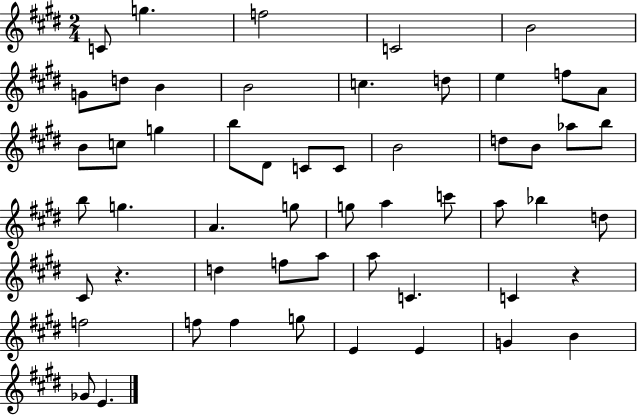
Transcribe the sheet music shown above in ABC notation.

X:1
T:
M:2/4
L:1/8
K:E
=C =g3 | =f4 | =C4 | B4 |
=G =d B2 | B4 | =c3 =d | e2 =f A |
B =c =g2 | b D =C =C | B4 | =d B _a b |
b =g3 | A3 =g | =g a2 =c' | a _b2 =d |
C z3 | =d2 =f a | a =C3 | =C2 z2 |
=f4 | =f =f2 =g | E2 E2 | =G2 B2 |
_G E3 |]